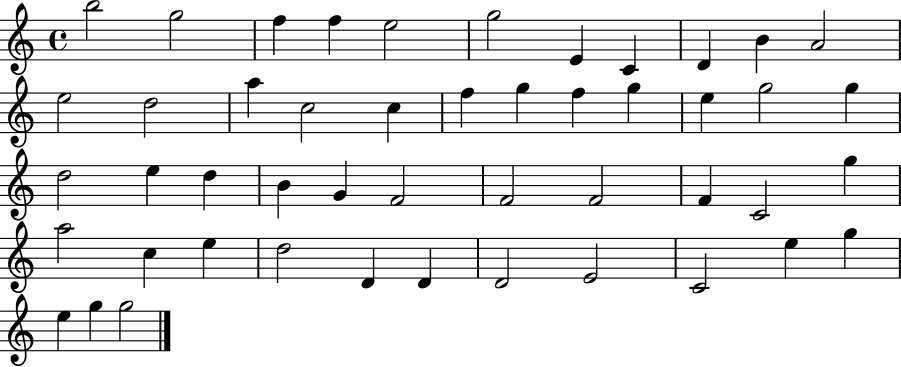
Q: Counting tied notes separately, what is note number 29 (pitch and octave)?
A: F4